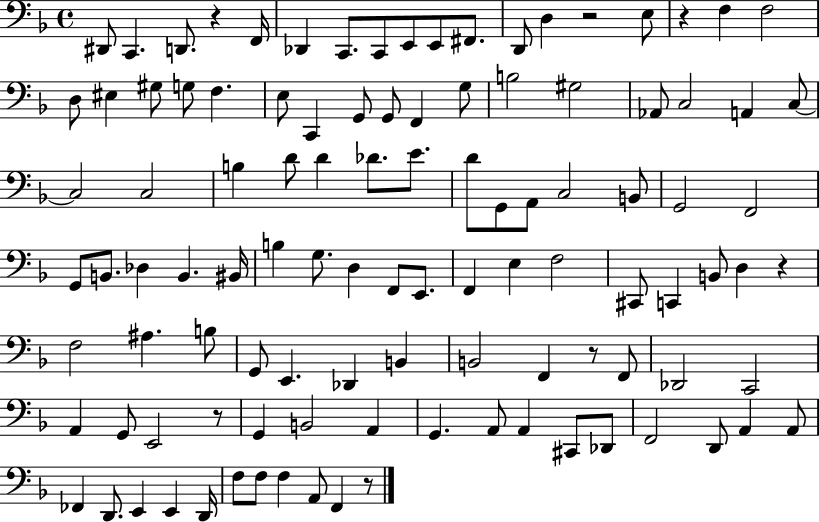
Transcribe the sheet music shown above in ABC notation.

X:1
T:
M:C
L:1/8
K:F clef=bass
^D,, C,,3 =D,,3/2 z2 F,,/2 | _D,,2 C,,3/2 C,, E,, E,, ^F,,3/2 | D,, D,2 z4 E, | z2 F,2 F,4 |
D, ^E,2 ^G, =G, F,3 | E, C,,2 G,, G,, F,,2 G, | =B,4 ^G,4 | _A,, C,4 =A,,2 C,- |
C,4 C,4 | =B,2 D D2 _D3/2 E3/2 | D G,, A,, C,4 =B,, | G,,4 F,,4 |
G,, =B,,3/2 _D,2 =B,,3 ^B,,/2 | =B,2 G,3/2 D,2 F,, E,,3/2 | F,,2 E,2 F,4 | ^C,, =C,,2 =B,, D,2 z2 |
F,4 ^A,3 =B, | G,, E,,3 _D,,2 =B,,2 | =B,,4 F,,2 z F,, | _D,,4 C,,4 |
A,,2 G,, E,,4 z | G,,2 =B,,4 A,,2 | G,,3 A,, A,,2 ^C,, _D,, | F,,4 D,, A,,2 A,, |
_F,,2 D,,3/2 E,,2 E,,2 D,,/2 | F, F, F,2 A,, F,,2 z |]